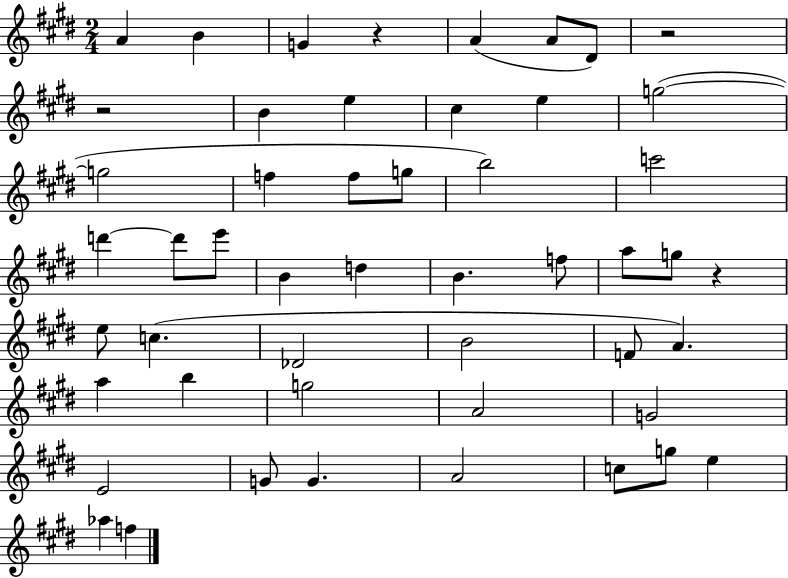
X:1
T:
M:2/4
L:1/8
K:E
A2 B2 | =G2 z2 | (A2 A D) | z4 |
z4 | B2 e2 | c2 e2 | (=g4- |
=g4 | =f2 =f =g | b4) | =c'4 |
=d'2- =d' e' | B2 =d2 | B3 =f | a =g z2 |
e (=c3 | _D4 | B4 | =F A3) |
a2 b2 | =g4 | A4 | =G4 |
E4 | =G =G3 | A4 | =c =g e2 |
_a2 =f2 |]